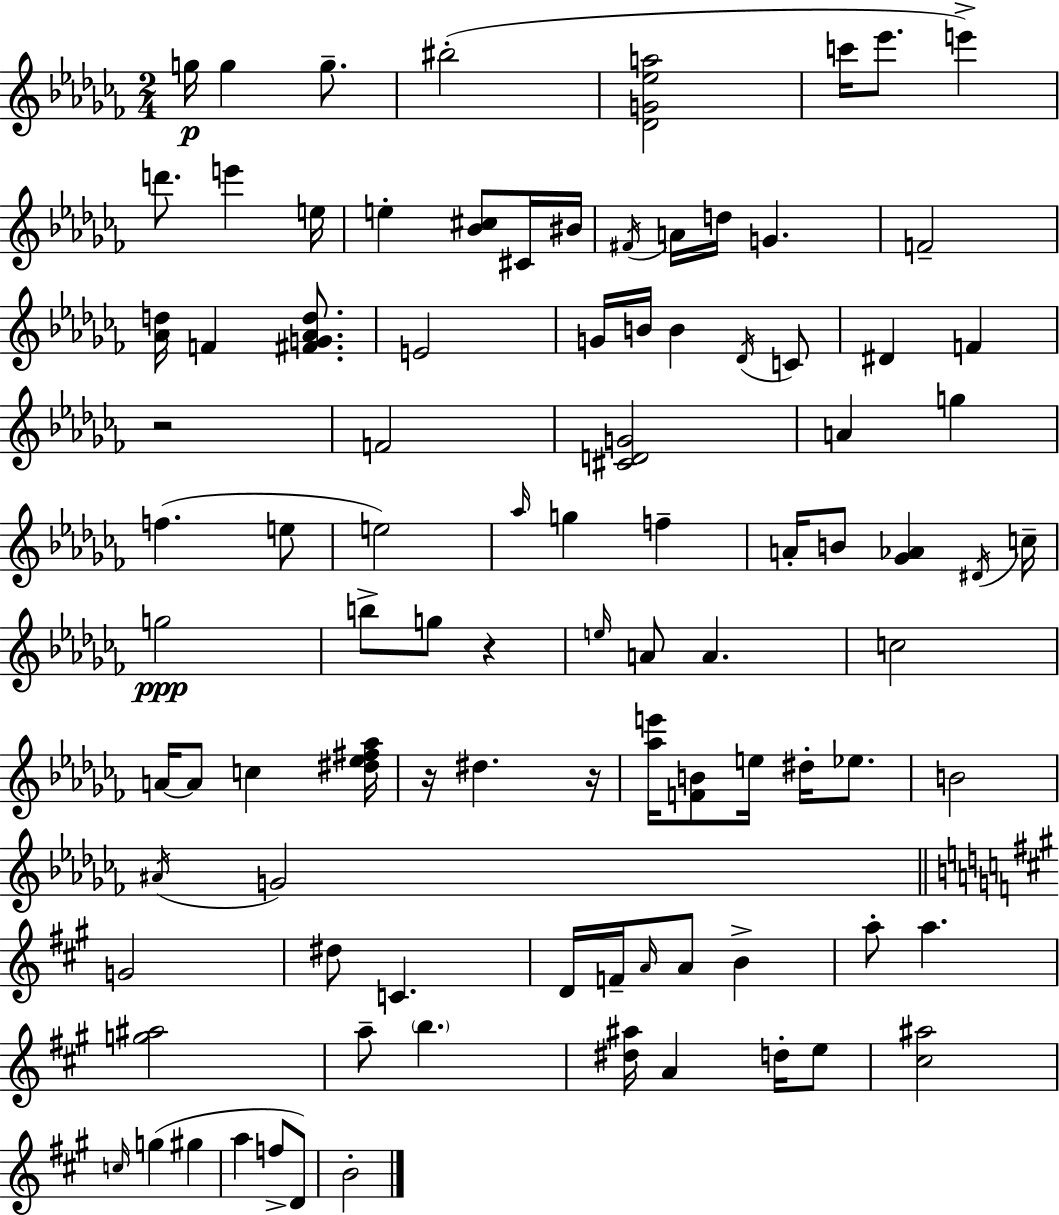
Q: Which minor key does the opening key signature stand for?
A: Ab minor